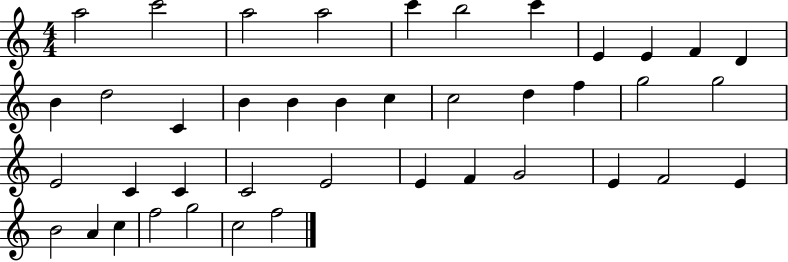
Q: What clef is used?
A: treble